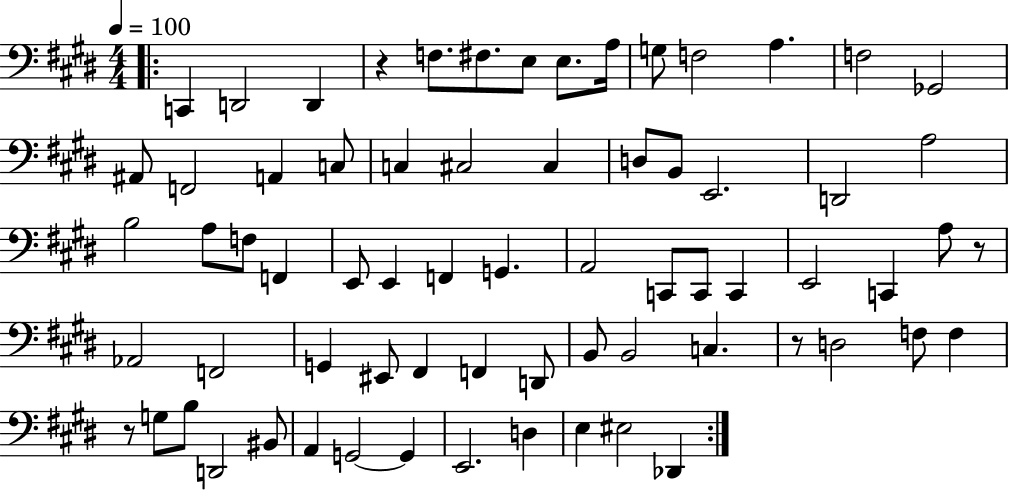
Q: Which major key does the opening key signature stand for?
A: E major